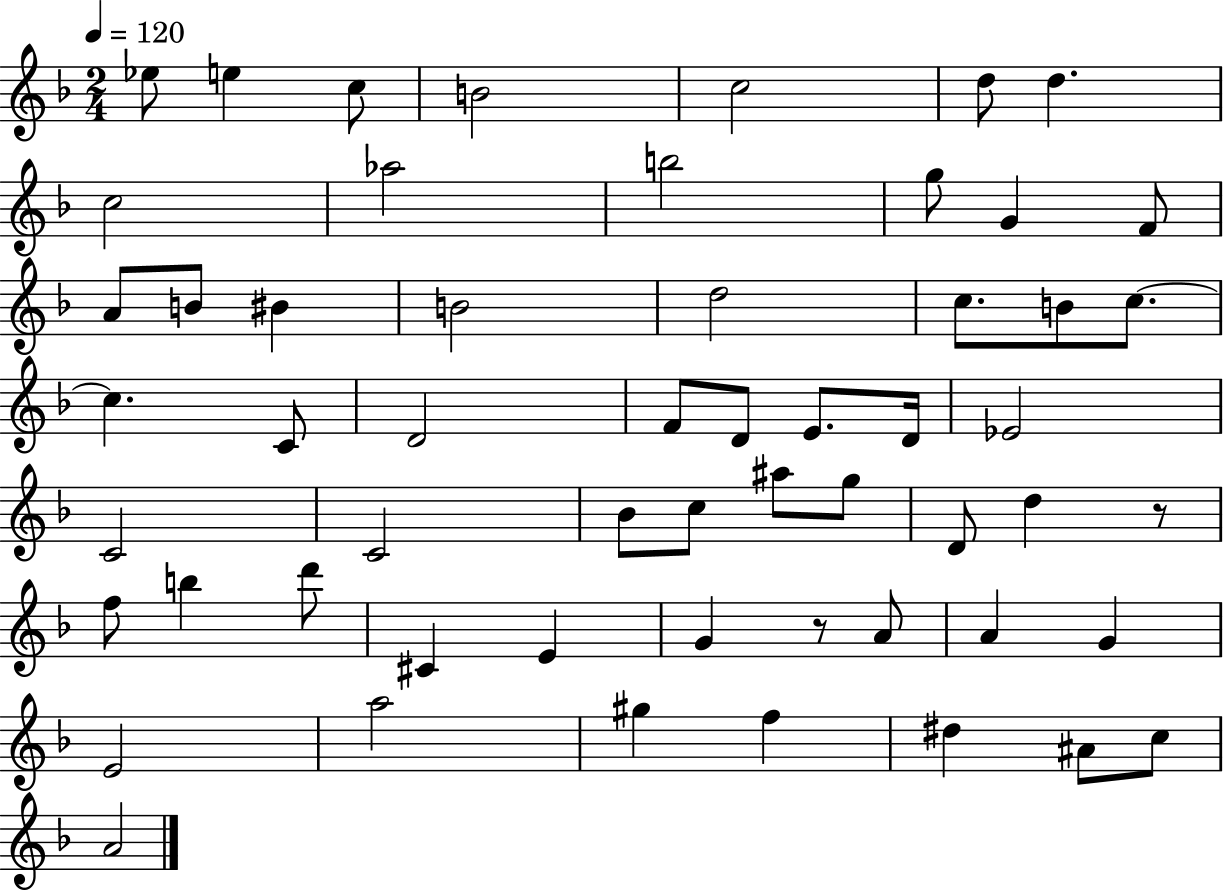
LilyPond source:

{
  \clef treble
  \numericTimeSignature
  \time 2/4
  \key f \major
  \tempo 4 = 120
  ees''8 e''4 c''8 | b'2 | c''2 | d''8 d''4. | \break c''2 | aes''2 | b''2 | g''8 g'4 f'8 | \break a'8 b'8 bis'4 | b'2 | d''2 | c''8. b'8 c''8.~ | \break c''4. c'8 | d'2 | f'8 d'8 e'8. d'16 | ees'2 | \break c'2 | c'2 | bes'8 c''8 ais''8 g''8 | d'8 d''4 r8 | \break f''8 b''4 d'''8 | cis'4 e'4 | g'4 r8 a'8 | a'4 g'4 | \break e'2 | a''2 | gis''4 f''4 | dis''4 ais'8 c''8 | \break a'2 | \bar "|."
}